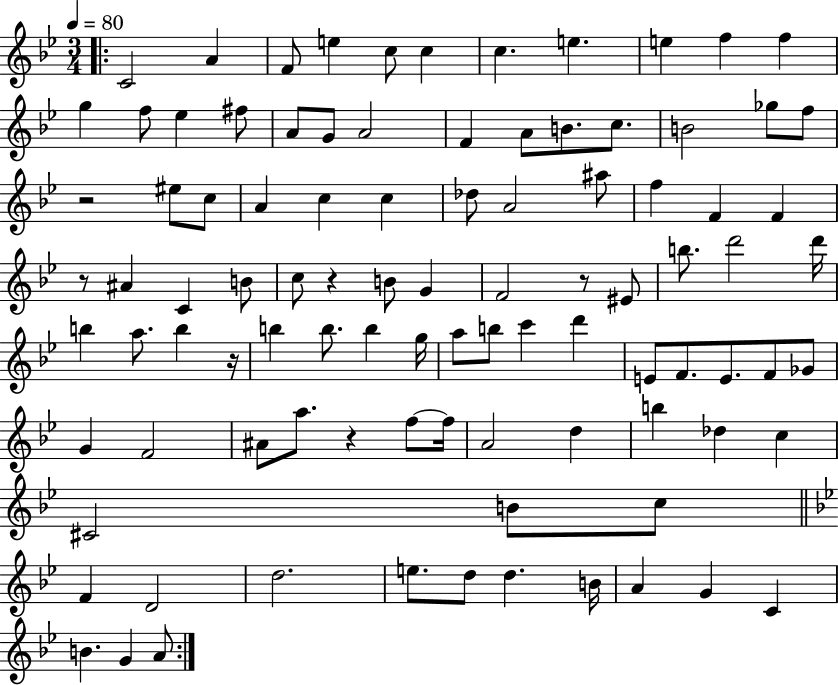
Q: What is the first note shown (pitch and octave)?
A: C4